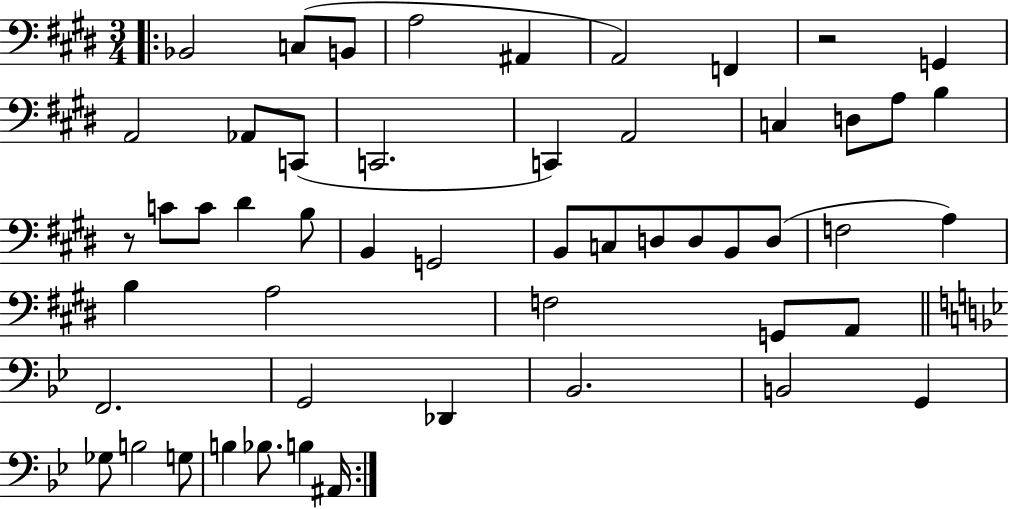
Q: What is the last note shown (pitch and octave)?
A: A#2